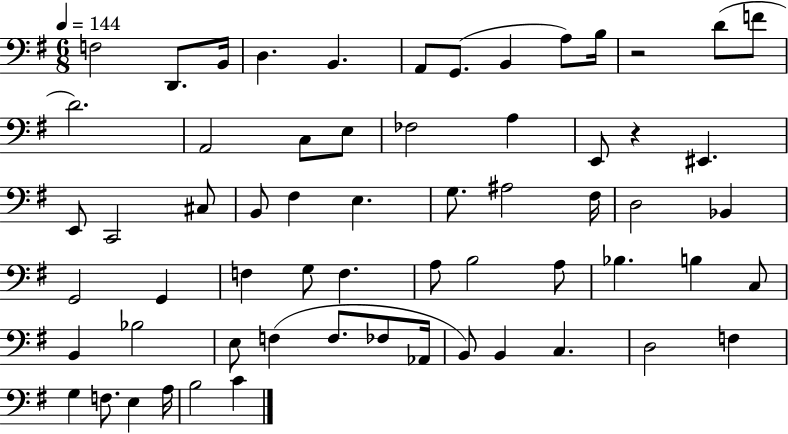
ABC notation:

X:1
T:
M:6/8
L:1/8
Q:1/4=144
K:G clef=bass
=F,4 D,,3/2 B,,/2 | D,3 B,,3 | A,, (G,,3/2 B,,2 A,) B,/2 | z4 (D =F |
D6) | A,,4 C, E, | _F,4 A,2 | E,, z2 ^E,,3 |
E,, C,,4 ^C, | B,, F,2 E,3 | G,3/2 ^A,4 F,/2 | D,4 _B,,2 |
G,,4 G,,2 | =F,2 G, =F,3 | A, B,4 A, | _B,3 =B,2 C, |
B,,2 _B,4 | E, (=F,2 =F,3/2 _F, _A,,/2 | B,,) B,,2 C,3 | D,4 =F,2 |
G,2 =F,3/2 E,2 A,/2 | B,4 C2 |]